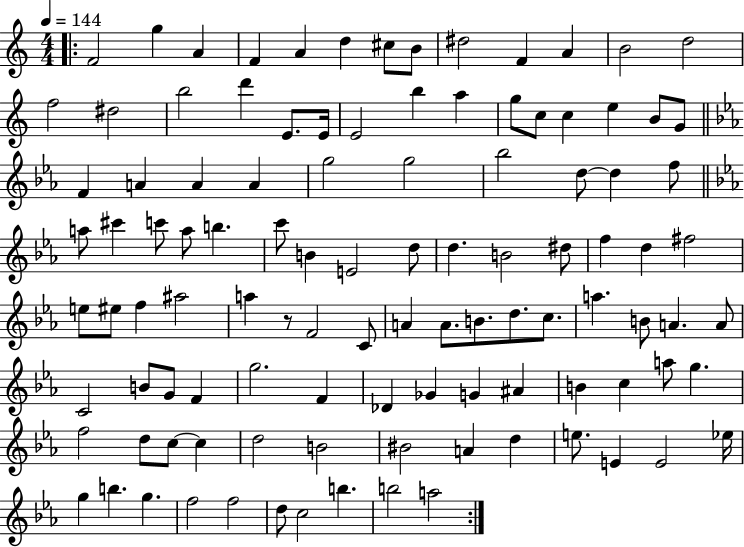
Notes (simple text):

F4/h G5/q A4/q F4/q A4/q D5/q C#5/e B4/e D#5/h F4/q A4/q B4/h D5/h F5/h D#5/h B5/h D6/q E4/e. E4/s E4/h B5/q A5/q G5/e C5/e C5/q E5/q B4/e G4/e F4/q A4/q A4/q A4/q G5/h G5/h Bb5/h D5/e D5/q F5/e A5/e C#6/q C6/e A5/e B5/q. C6/e B4/q E4/h D5/e D5/q. B4/h D#5/e F5/q D5/q F#5/h E5/e E#5/e F5/q A#5/h A5/q R/e F4/h C4/e A4/q A4/e. B4/e. D5/e. C5/e. A5/q. B4/e A4/q. A4/e C4/h B4/e G4/e F4/q G5/h. F4/q Db4/q Gb4/q G4/q A#4/q B4/q C5/q A5/e G5/q. F5/h D5/e C5/e C5/q D5/h B4/h B#4/h A4/q D5/q E5/e. E4/q E4/h Eb5/s G5/q B5/q. G5/q. F5/h F5/h D5/e C5/h B5/q. B5/h A5/h